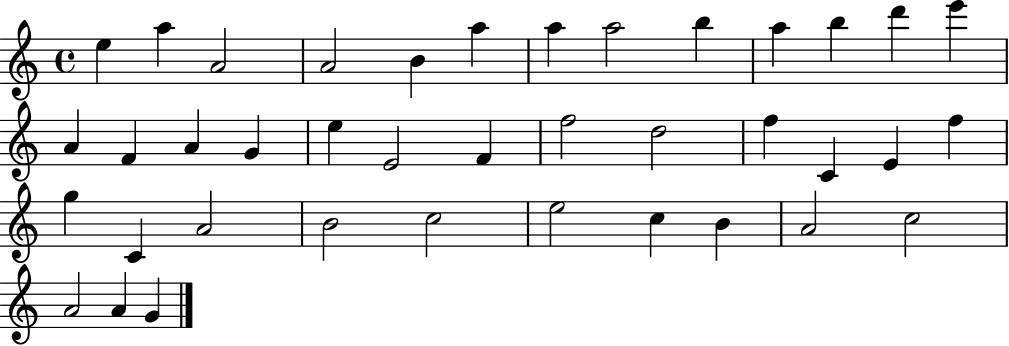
E5/q A5/q A4/h A4/h B4/q A5/q A5/q A5/h B5/q A5/q B5/q D6/q E6/q A4/q F4/q A4/q G4/q E5/q E4/h F4/q F5/h D5/h F5/q C4/q E4/q F5/q G5/q C4/q A4/h B4/h C5/h E5/h C5/q B4/q A4/h C5/h A4/h A4/q G4/q